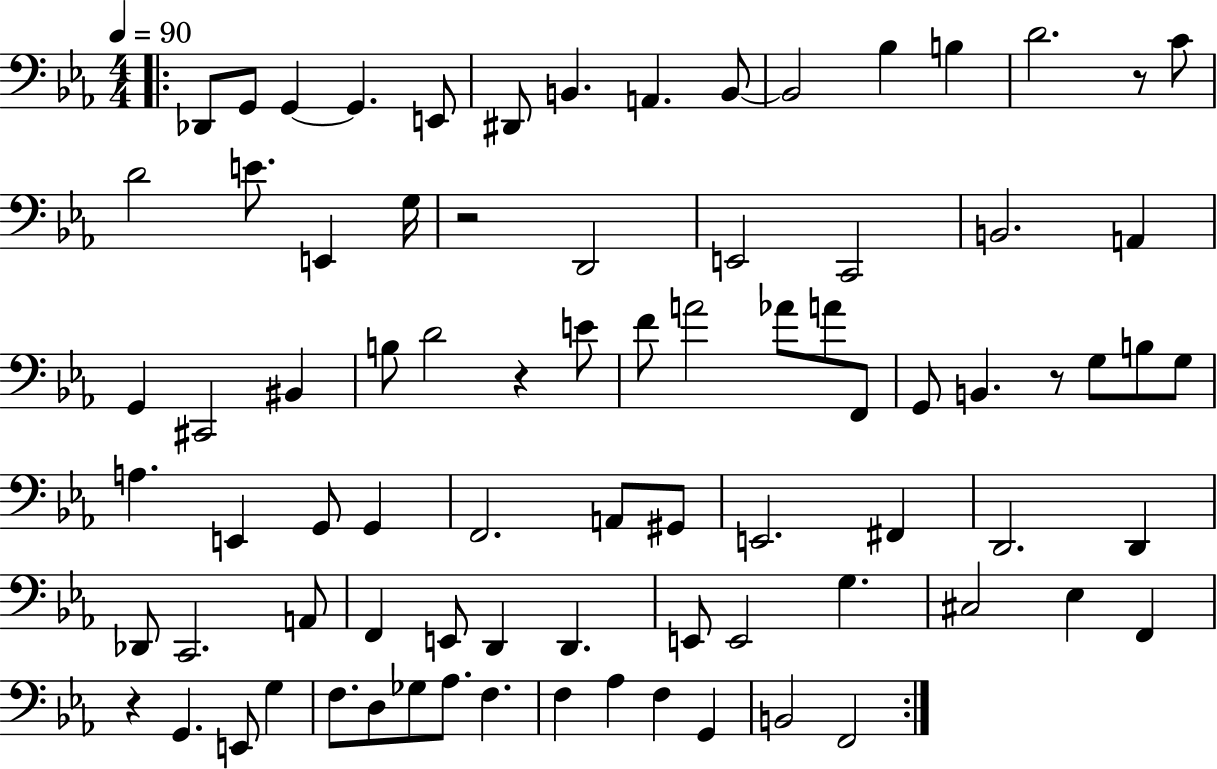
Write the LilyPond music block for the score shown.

{
  \clef bass
  \numericTimeSignature
  \time 4/4
  \key ees \major
  \tempo 4 = 90
  \repeat volta 2 { \bar ".|:" des,8 g,8 g,4~ g,4. e,8 | dis,8 b,4. a,4. b,8~ | b,2 bes4 b4 | d'2. r8 c'8 | \break d'2 e'8. e,4 g16 | r2 d,2 | e,2 c,2 | b,2. a,4 | \break g,4 cis,2 bis,4 | b8 d'2 r4 e'8 | f'8 a'2 aes'8 a'8 f,8 | g,8 b,4. r8 g8 b8 g8 | \break a4. e,4 g,8 g,4 | f,2. a,8 gis,8 | e,2. fis,4 | d,2. d,4 | \break des,8 c,2. a,8 | f,4 e,8 d,4 d,4. | e,8 e,2 g4. | cis2 ees4 f,4 | \break r4 g,4. e,8 g4 | f8. d8 ges8 aes8. f4. | f4 aes4 f4 g,4 | b,2 f,2 | \break }
}